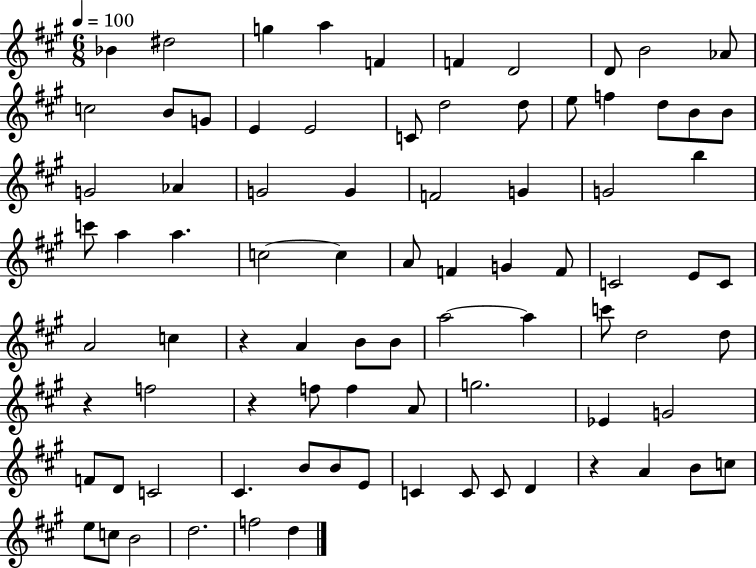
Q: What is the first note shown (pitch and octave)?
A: Bb4